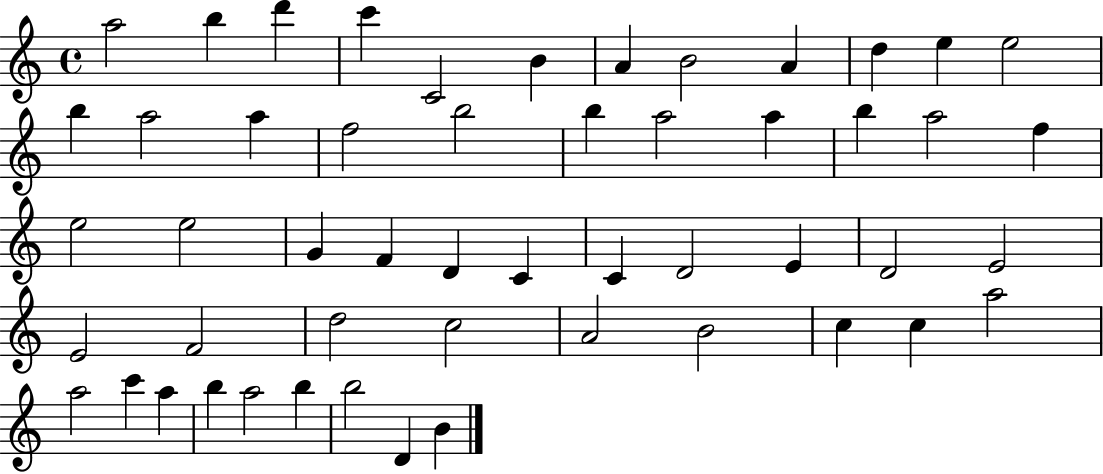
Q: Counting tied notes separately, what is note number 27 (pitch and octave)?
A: F4